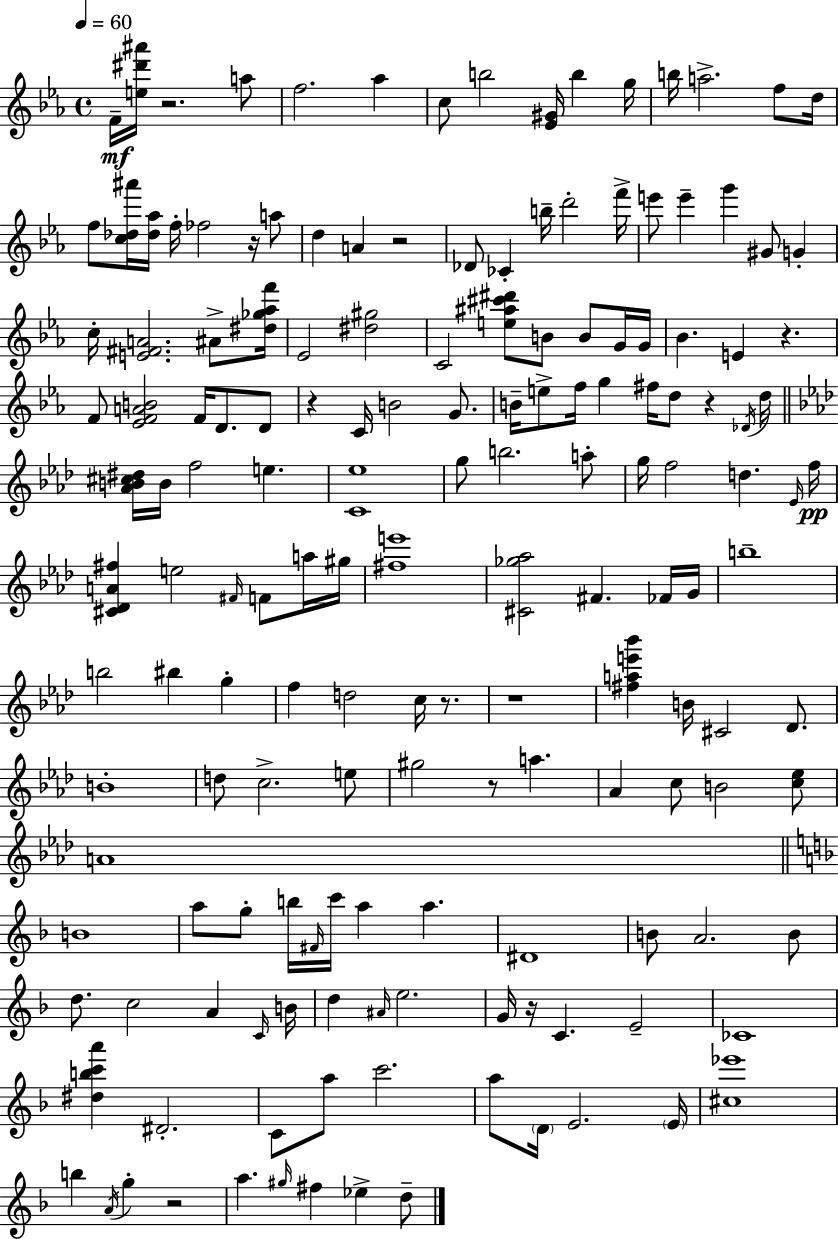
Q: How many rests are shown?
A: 11